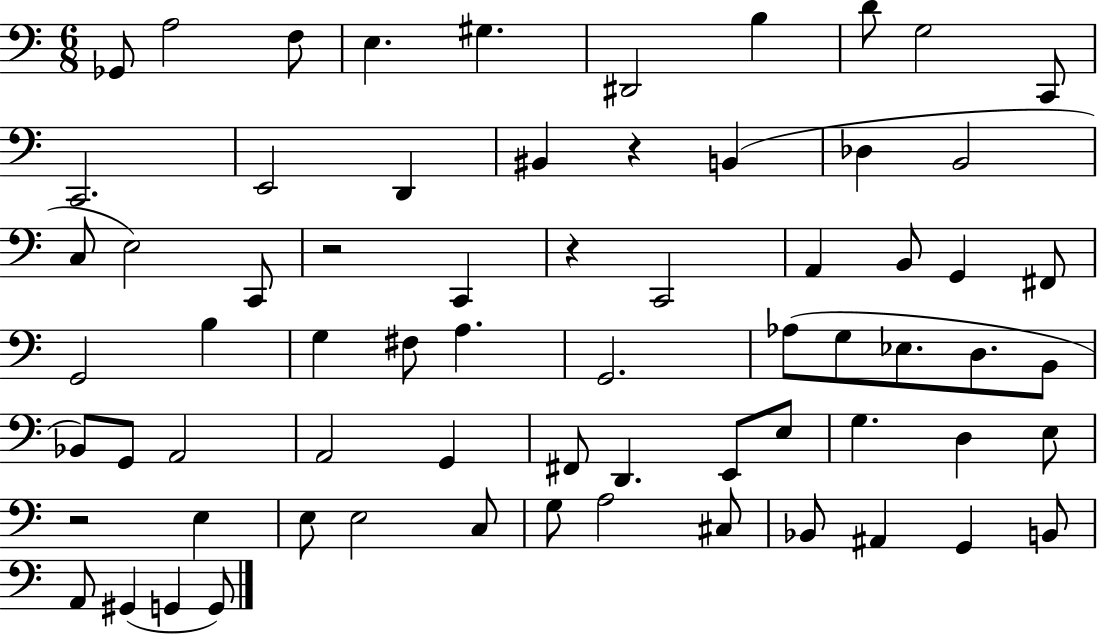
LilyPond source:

{
  \clef bass
  \numericTimeSignature
  \time 6/8
  \key c \major
  ges,8 a2 f8 | e4. gis4. | dis,2 b4 | d'8 g2 c,8 | \break c,2. | e,2 d,4 | bis,4 r4 b,4( | des4 b,2 | \break c8 e2) c,8 | r2 c,4 | r4 c,2 | a,4 b,8 g,4 fis,8 | \break g,2 b4 | g4 fis8 a4. | g,2. | aes8( g8 ees8. d8. b,8 | \break bes,8) g,8 a,2 | a,2 g,4 | fis,8 d,4. e,8 e8 | g4. d4 e8 | \break r2 e4 | e8 e2 c8 | g8 a2 cis8 | bes,8 ais,4 g,4 b,8 | \break a,8 gis,4( g,4 g,8) | \bar "|."
}